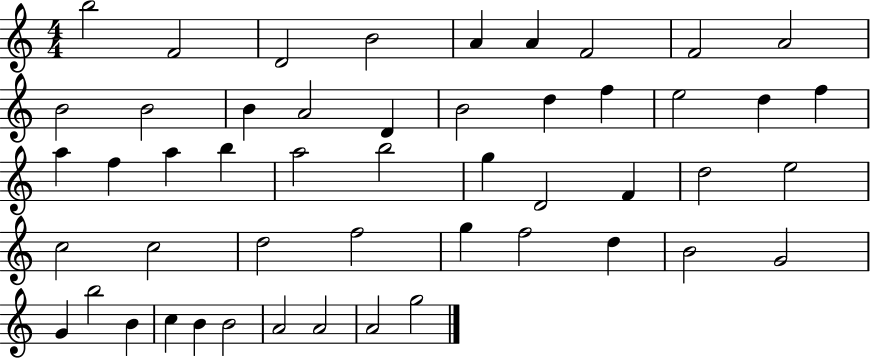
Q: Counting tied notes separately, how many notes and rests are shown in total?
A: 50